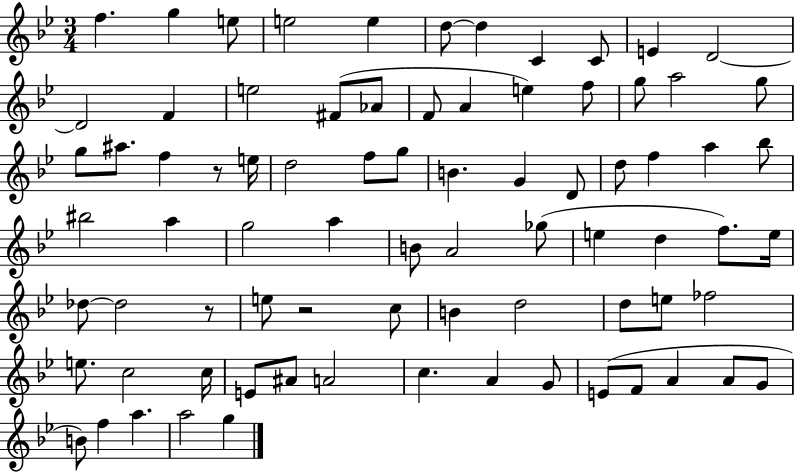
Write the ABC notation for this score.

X:1
T:
M:3/4
L:1/8
K:Bb
f3 g2 =e | =e4 =e2 | d- d2 C2 C | =E2 D4- |
D4 F2 | =e4 (^F _A | F A2 =e2) f | g a4 g |
g ^a3/2 f2 z =e/2 | d4 f g | =B3 G2 D | d f2 a2 b |
^b4 a2 | g4 a2 | =B A4 (_g | =e2 d2 f3/2) =e/2 |
_d- _d4 z | =e z4 c | =B2 d4 | d =e _f4 |
=e3/2 c4 c/2 | =E ^A =A4 | c3 A2 G | (=E F A2 A G |
=B) f2 a3 | a4 g2 |]